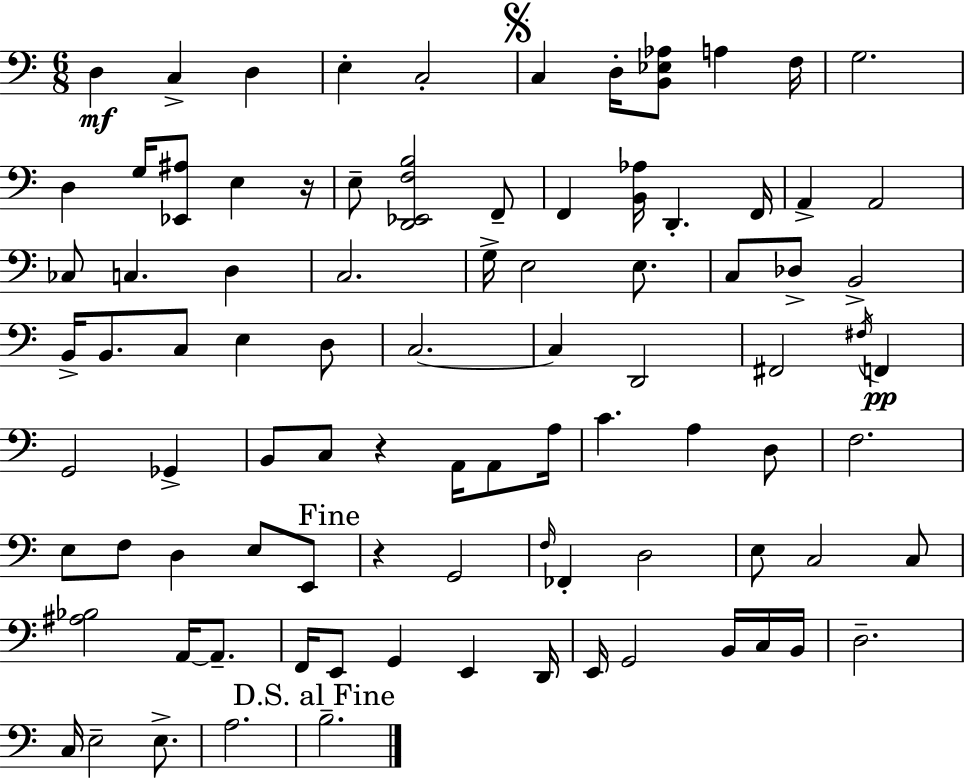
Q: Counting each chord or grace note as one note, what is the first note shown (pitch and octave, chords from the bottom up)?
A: D3